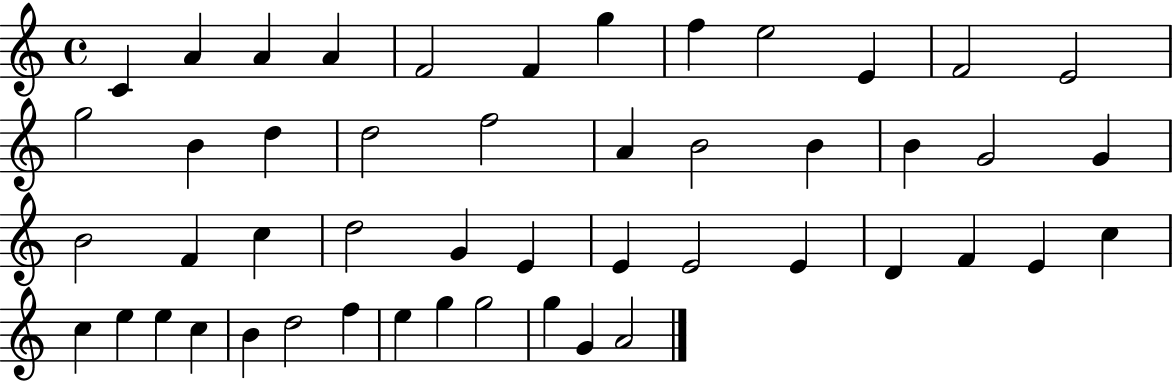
C4/q A4/q A4/q A4/q F4/h F4/q G5/q F5/q E5/h E4/q F4/h E4/h G5/h B4/q D5/q D5/h F5/h A4/q B4/h B4/q B4/q G4/h G4/q B4/h F4/q C5/q D5/h G4/q E4/q E4/q E4/h E4/q D4/q F4/q E4/q C5/q C5/q E5/q E5/q C5/q B4/q D5/h F5/q E5/q G5/q G5/h G5/q G4/q A4/h